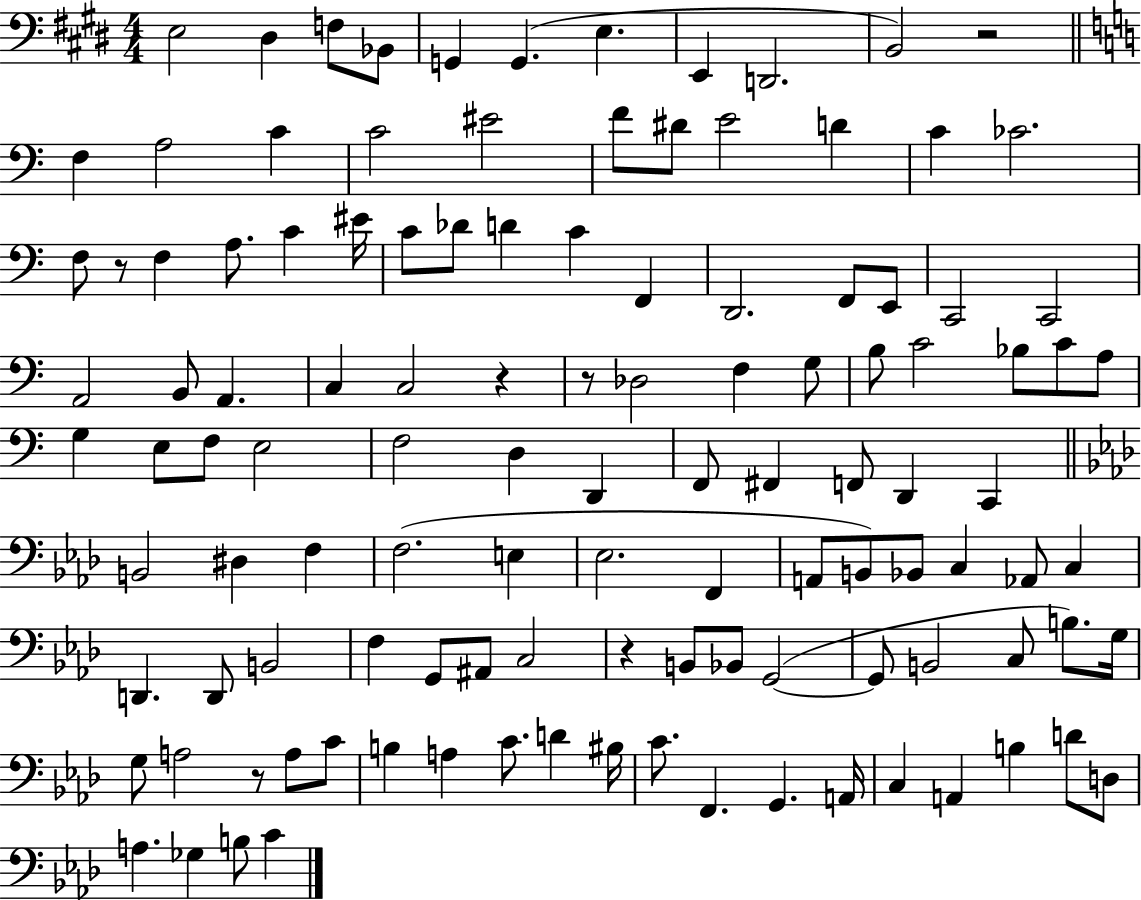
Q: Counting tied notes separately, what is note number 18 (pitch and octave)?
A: E4